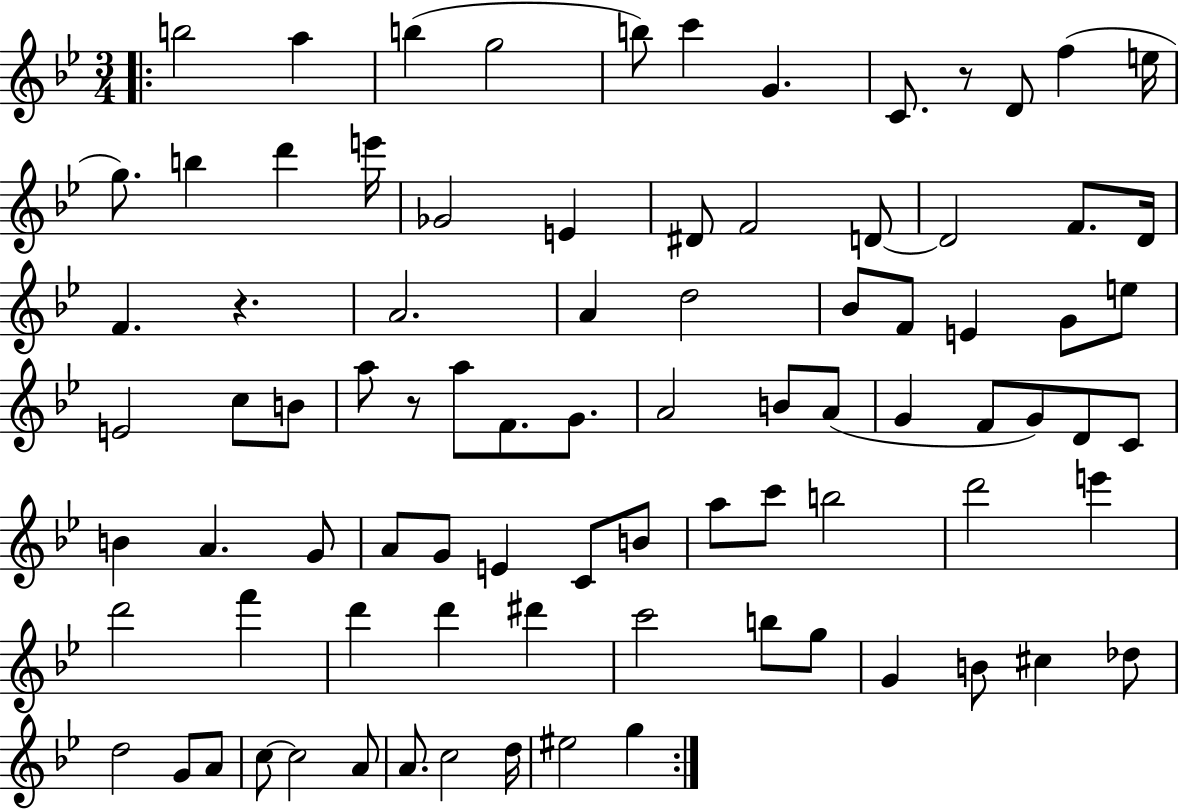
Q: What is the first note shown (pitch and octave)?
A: B5